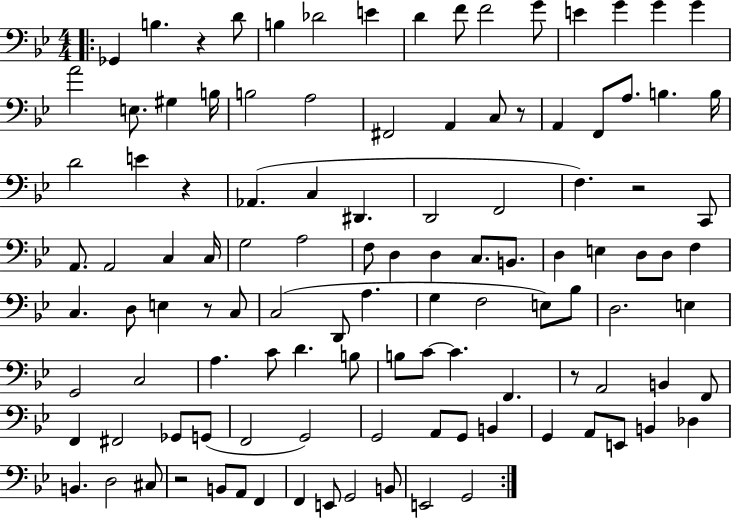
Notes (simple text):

Gb2/q B3/q. R/q D4/e B3/q Db4/h E4/q D4/q F4/e F4/h G4/e E4/q G4/q G4/q G4/q A4/h E3/e. G#3/q B3/s B3/h A3/h F#2/h A2/q C3/e R/e A2/q F2/e A3/e. B3/q. B3/s D4/h E4/q R/q Ab2/q. C3/q D#2/q. D2/h F2/h F3/q. R/h C2/e A2/e. A2/h C3/q C3/s G3/h A3/h F3/e D3/q D3/q C3/e. B2/e. D3/q E3/q D3/e D3/e F3/q C3/q. D3/e E3/q R/e C3/e C3/h D2/e A3/q. G3/q F3/h E3/e Bb3/e D3/h. E3/q G2/h C3/h A3/q. C4/e D4/q. B3/e B3/e C4/e C4/q. F2/q. R/e A2/h B2/q F2/e F2/q F#2/h Gb2/e G2/e F2/h G2/h G2/h A2/e G2/e B2/q G2/q A2/e E2/e B2/q Db3/q B2/q. D3/h C#3/e R/h B2/e A2/e F2/q F2/q E2/e G2/h B2/e E2/h G2/h